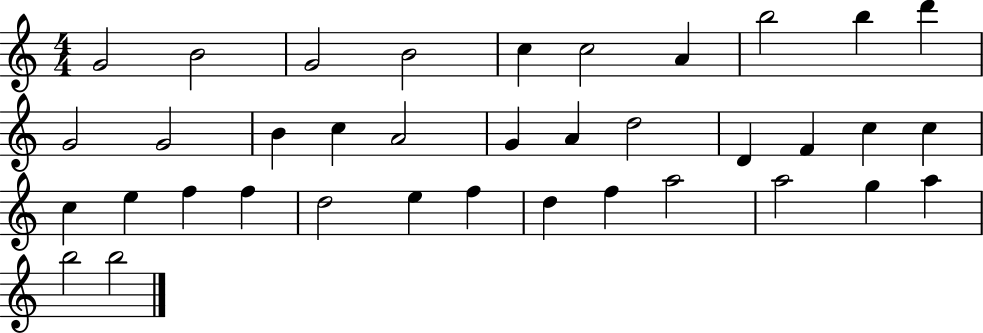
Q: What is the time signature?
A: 4/4